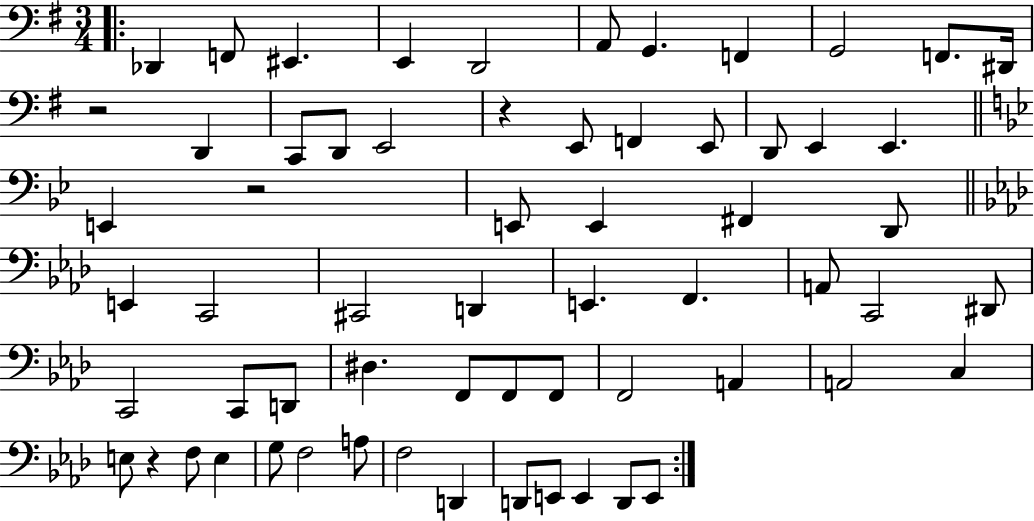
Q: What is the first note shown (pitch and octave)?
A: Db2